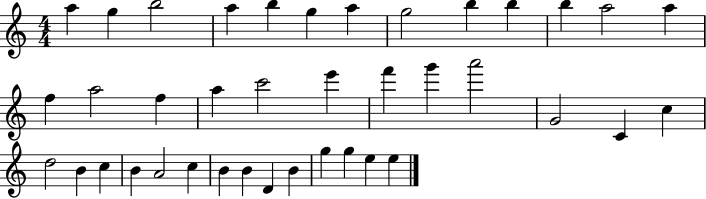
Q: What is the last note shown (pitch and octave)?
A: E5